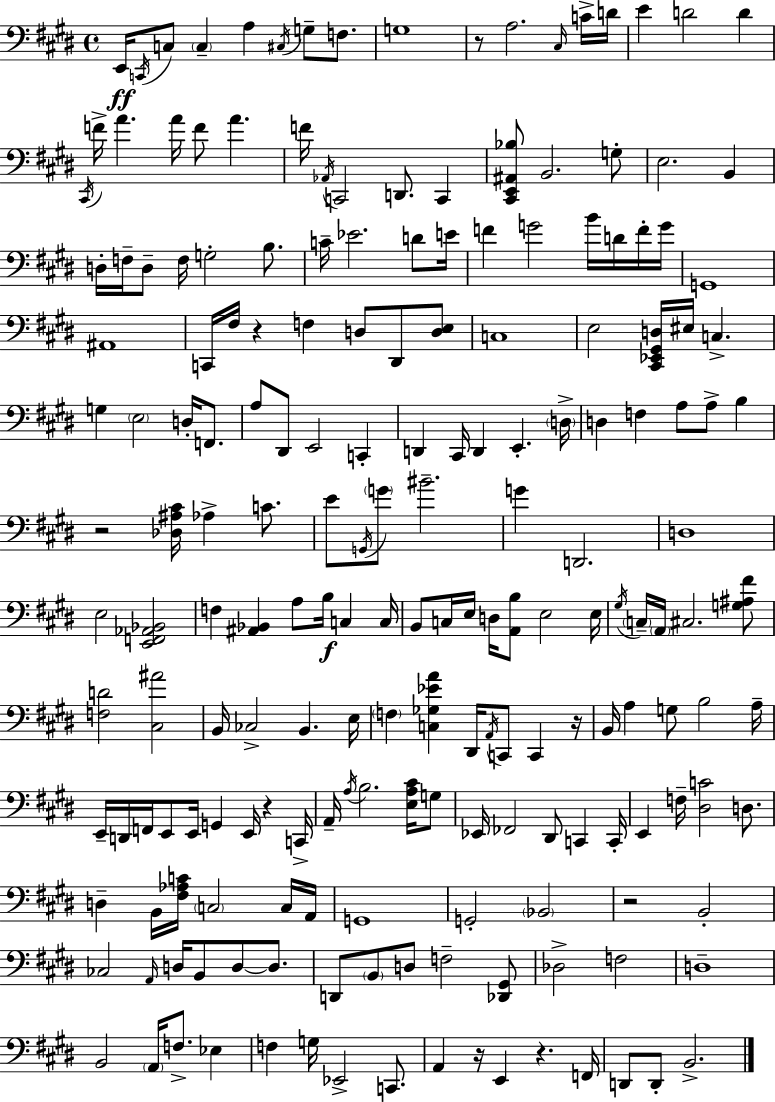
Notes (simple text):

E2/s {C2/s} C3/e C3/q A3/q {C#3/s} G3/e F3/e. G3/w R/e A3/h. {C#3/s} C4/s D4/s E4/q D4/h D4/q {C#2/s} F4/s A4/q. A4/s F4/e A4/q. F4/s {Ab2/s} C2/h D2/e. C2/q [C#2,E2,A#2,Bb3]/e B2/h. G3/e E3/h. B2/q D3/s F3/s D3/e F3/s G3/h B3/e. C4/s Eb4/h. D4/e E4/s F4/q G4/h B4/s D4/s F4/s G4/s G2/w A#2/w C2/s F#3/s R/q F3/q D3/e D#2/e [D3,E3]/e C3/w E3/h [C#2,Eb2,G#2,D3]/s E#3/s C3/q. G3/q E3/h D3/s F2/e. A3/e D#2/e E2/h C2/q D2/q C#2/s D2/q E2/q. D3/s D3/q F3/q A3/e A3/e B3/q R/h [Db3,A#3,C#4]/s Ab3/q C4/e. E4/e {G2/s} G4/e B#4/h. G4/q D2/h. D3/w E3/h [E2,F2,Ab2,Bb2]/h F3/q [A#2,Bb2]/q A3/e B3/s C3/q C3/s B2/e C3/s E3/s D3/s [A2,B3]/e E3/h E3/s {G#3/s} C3/s A2/s C#3/h. [G3,A#3,F#4]/e [F3,D4]/h [C#3,A#4]/h B2/s Cb3/h B2/q. E3/s F3/q [C3,Gb3,Eb4,A4]/q D#2/s {A2/s} C2/e C2/q R/s B2/s A3/q G3/e B3/h A3/s E2/s D2/s F2/s E2/e E2/s G2/q E2/s R/q C2/s A2/s {A3/s} B3/h. [E3,A3,C#4]/s G3/e Eb2/s Fb2/h D#2/e C2/q C2/s E2/q F3/s [D#3,C4]/h D3/e. D3/q B2/s [F#3,Ab3,C4]/s C3/h C3/s A2/s G2/w G2/h Bb2/h R/h B2/h Cb3/h {A2/s} D3/s B2/e D3/e D3/e. D2/e B2/e D3/e F3/h [Db2,G#2]/e Db3/h F3/h D3/w B2/h A2/s F3/e. Eb3/q F3/q G3/s Eb2/h C2/e. A2/q R/s E2/q R/q. F2/s D2/e D2/e B2/h.